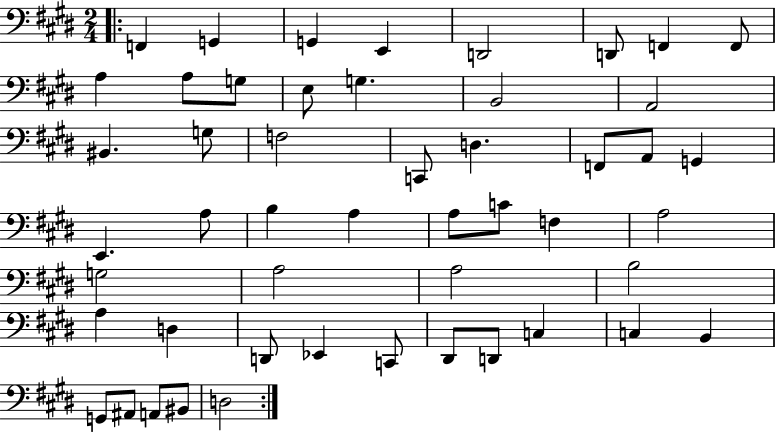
{
  \clef bass
  \numericTimeSignature
  \time 2/4
  \key e \major
  \repeat volta 2 { \bar ".|:" f,4 g,4 | g,4 e,4 | d,2 | d,8 f,4 f,8 | \break a4 a8 g8 | e8 g4. | b,2 | a,2 | \break bis,4. g8 | f2 | c,8 d4. | f,8 a,8 g,4 | \break e,4. a8 | b4 a4 | a8 c'8 f4 | a2 | \break g2 | a2 | a2 | b2 | \break a4 d4 | d,8 ees,4 c,8 | dis,8 d,8 c4 | c4 b,4 | \break g,8 ais,8 a,8 bis,8 | d2 | }
}